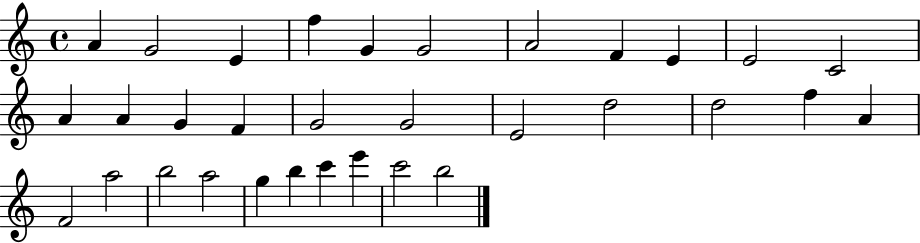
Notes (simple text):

A4/q G4/h E4/q F5/q G4/q G4/h A4/h F4/q E4/q E4/h C4/h A4/q A4/q G4/q F4/q G4/h G4/h E4/h D5/h D5/h F5/q A4/q F4/h A5/h B5/h A5/h G5/q B5/q C6/q E6/q C6/h B5/h